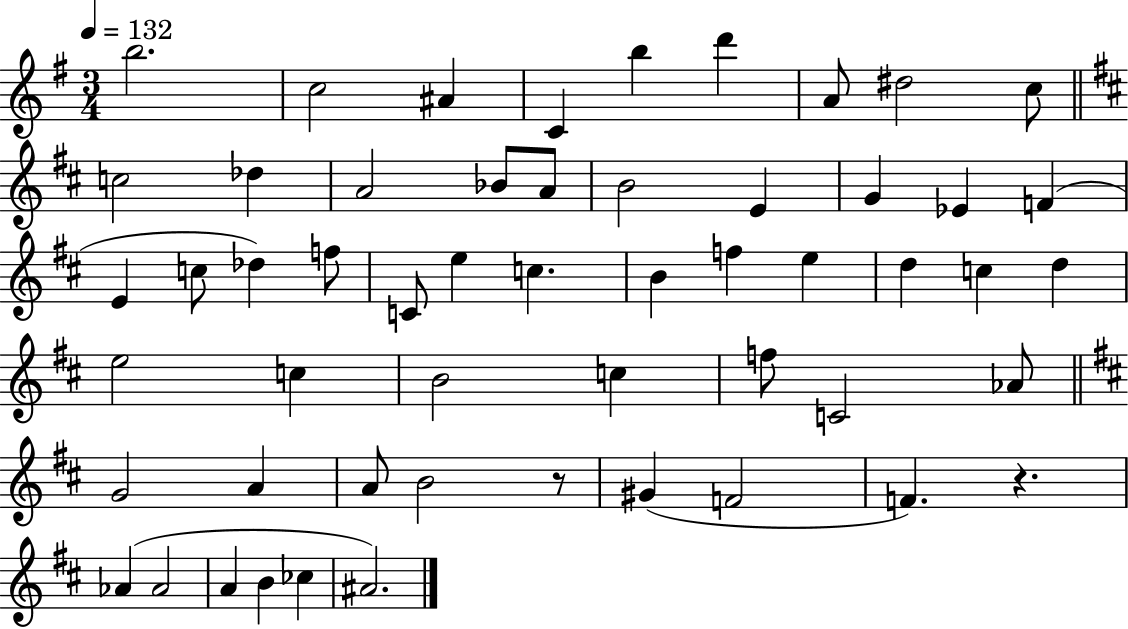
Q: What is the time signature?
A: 3/4